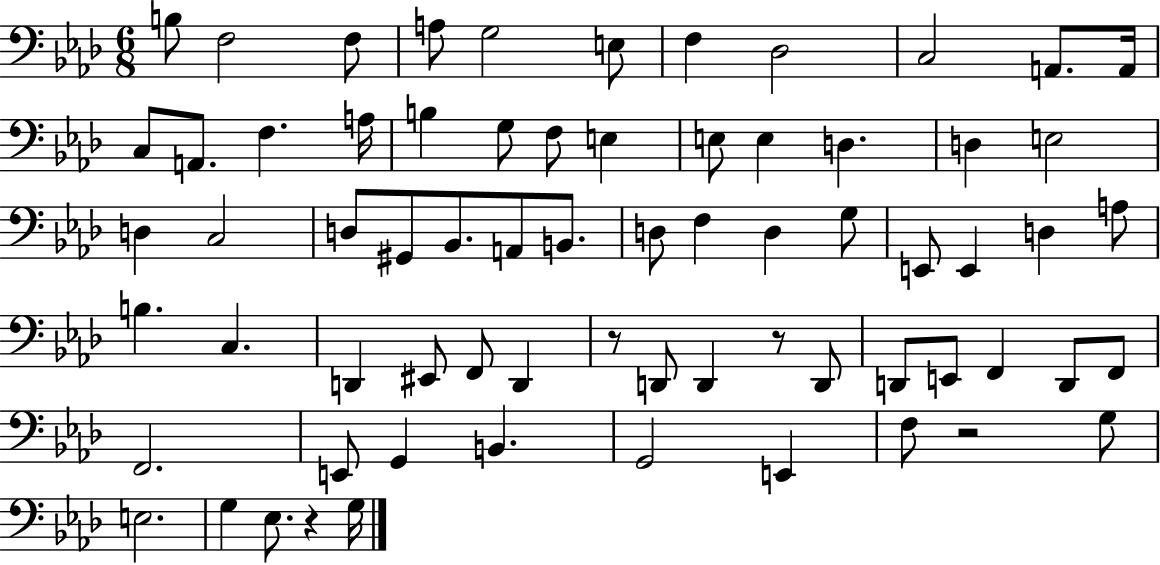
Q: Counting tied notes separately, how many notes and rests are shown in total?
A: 69